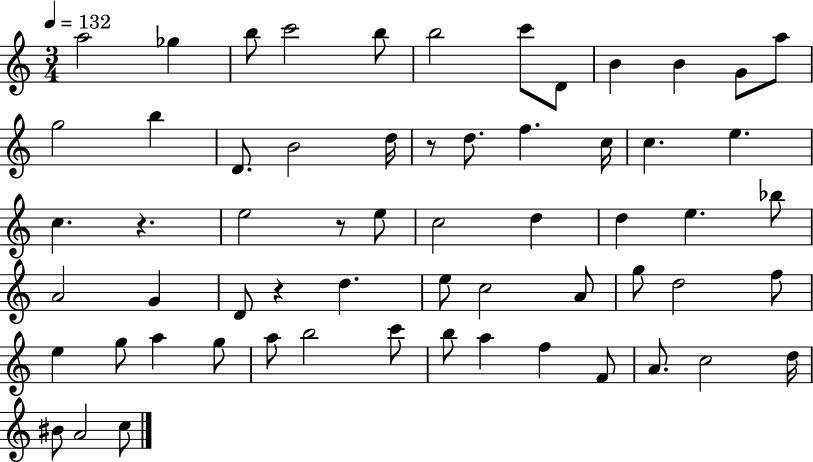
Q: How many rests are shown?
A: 4